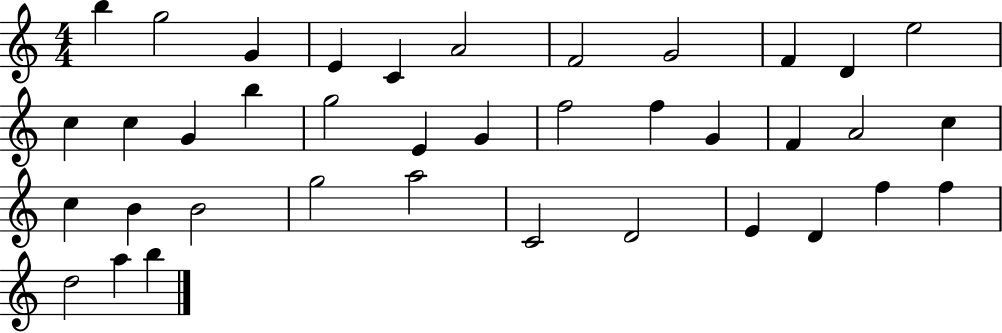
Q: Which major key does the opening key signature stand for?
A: C major